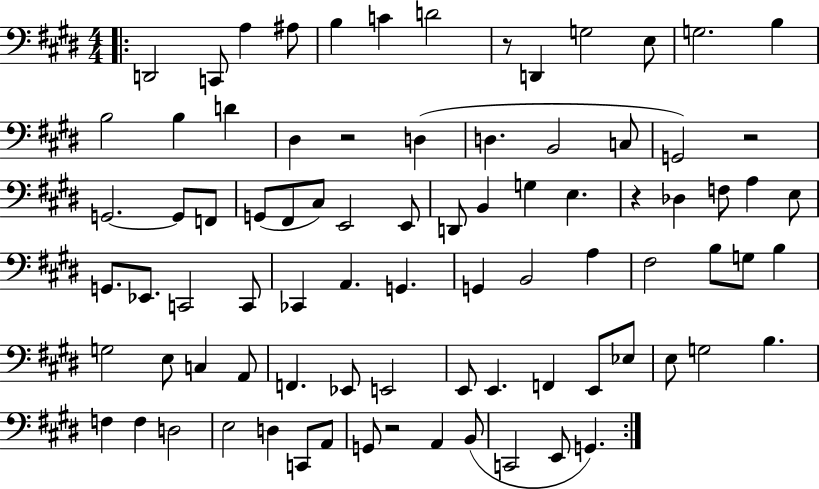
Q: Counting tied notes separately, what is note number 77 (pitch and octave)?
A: C2